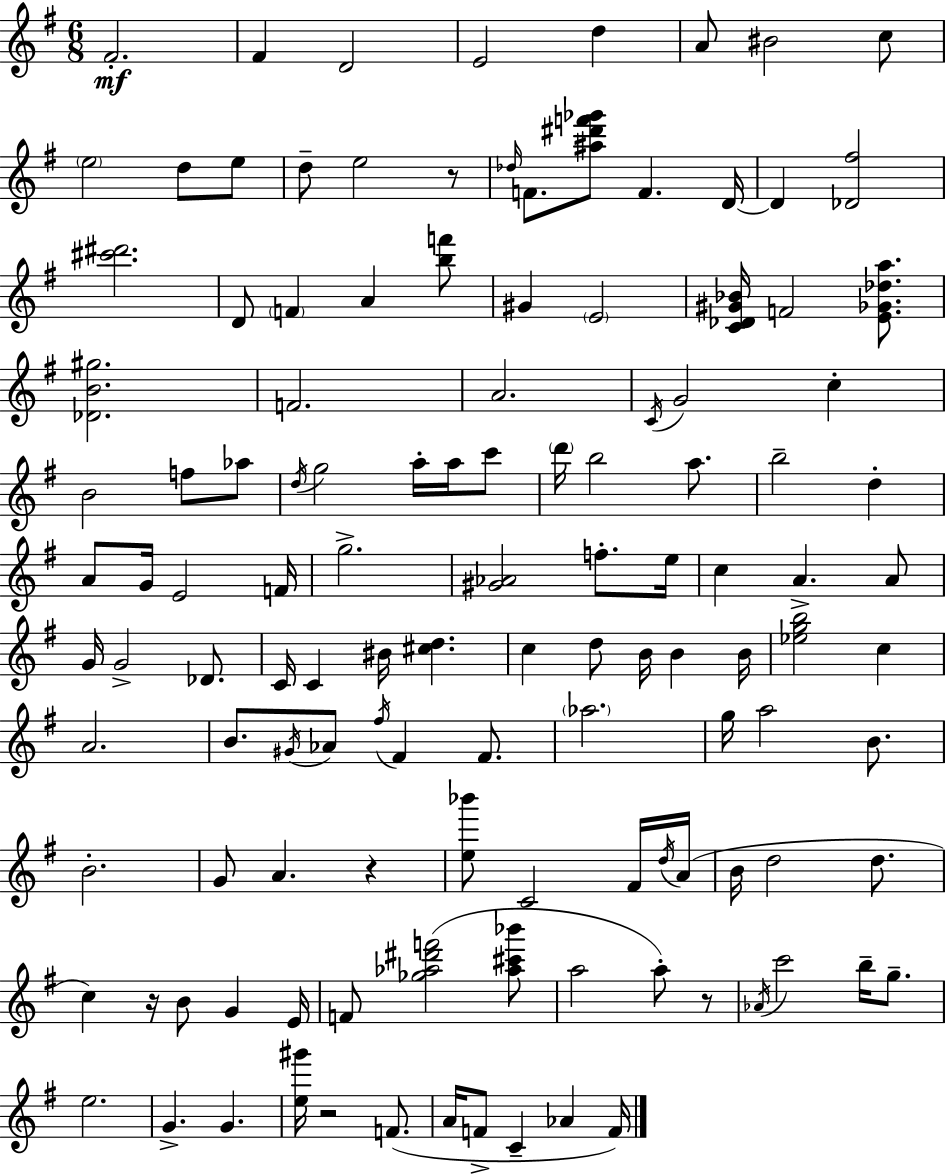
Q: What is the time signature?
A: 6/8